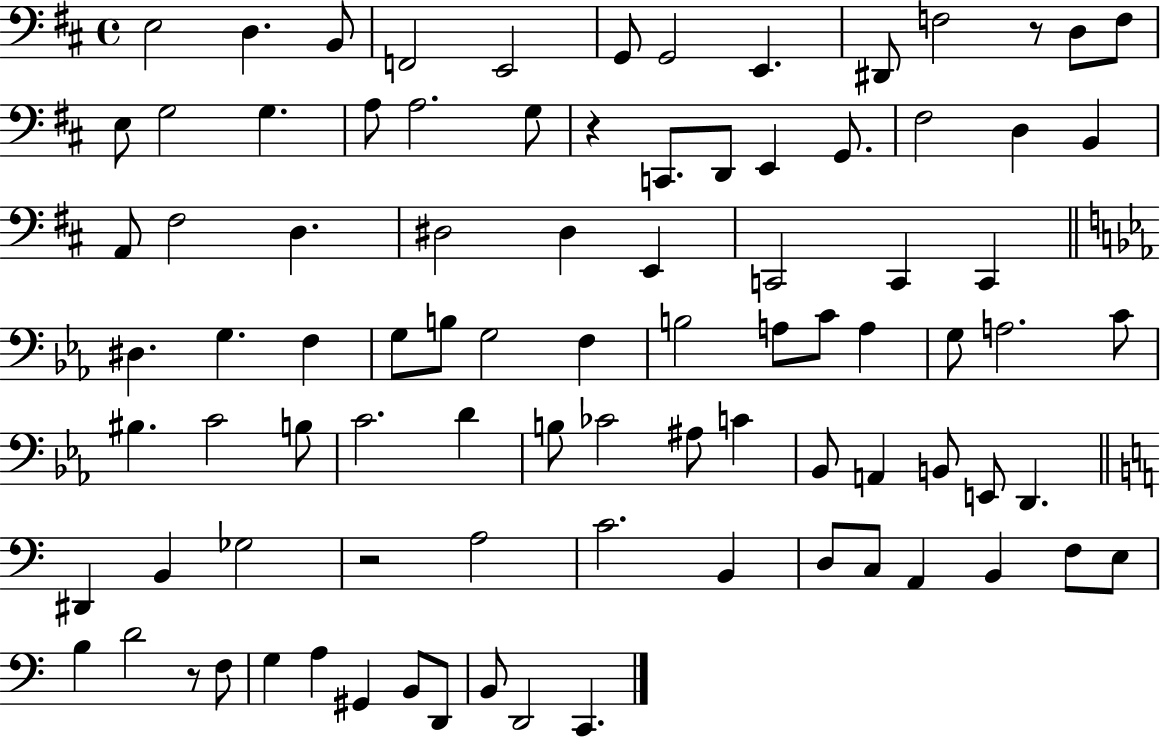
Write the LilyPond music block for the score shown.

{
  \clef bass
  \time 4/4
  \defaultTimeSignature
  \key d \major
  e2 d4. b,8 | f,2 e,2 | g,8 g,2 e,4. | dis,8 f2 r8 d8 f8 | \break e8 g2 g4. | a8 a2. g8 | r4 c,8. d,8 e,4 g,8. | fis2 d4 b,4 | \break a,8 fis2 d4. | dis2 dis4 e,4 | c,2 c,4 c,4 | \bar "||" \break \key ees \major dis4. g4. f4 | g8 b8 g2 f4 | b2 a8 c'8 a4 | g8 a2. c'8 | \break bis4. c'2 b8 | c'2. d'4 | b8 ces'2 ais8 c'4 | bes,8 a,4 b,8 e,8 d,4. | \break \bar "||" \break \key c \major dis,4 b,4 ges2 | r2 a2 | c'2. b,4 | d8 c8 a,4 b,4 f8 e8 | \break b4 d'2 r8 f8 | g4 a4 gis,4 b,8 d,8 | b,8 d,2 c,4. | \bar "|."
}